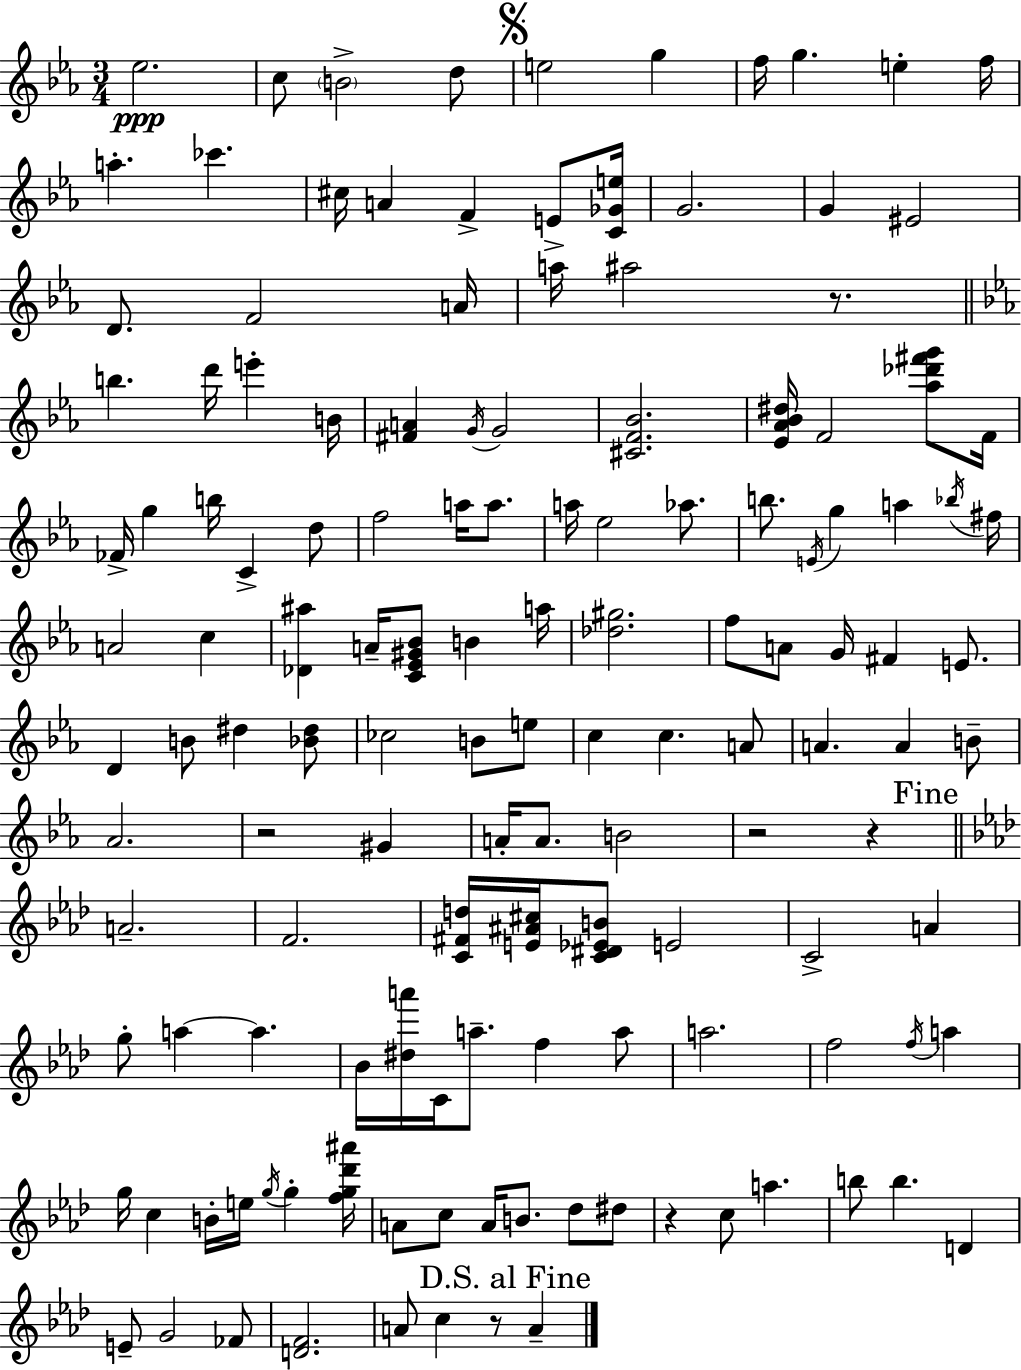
X:1
T:
M:3/4
L:1/8
K:Cm
!ppp!e6 | c !accent!=B4 d !segno!| =e4 g2 | f/2 g3 .=e2 f/2 |
.=a3 _c'3 | ^c/2 =A2 !accent!F2 !accent!=E [=C_G=e]/2 | G6 | G2 ^E4 |
D3/2 F4 =A/2 | =a/2 ^a4 z3/2 ||
K:Eb
=b3 d'/2 .=e'2 =B/2 | [^F=A]2 {/G/2} G4 | [^CFB]6 | [EAB^d]/2 F4 [a_d'^f'g'] =F/2 |
!accent!_F/2 g2 =b/2 !accent!C2 d | f4 =a/2 =a3/2 | =a/2 e4 _a3/2 | =b3/2 {/=E/2} g2 =a2 {/_b/2} ^f/2 |
=A4 c2 | [_D^a]2 !tenuto!=A/2 [CE^GB] =B2 =a/2 | [_d^g]6 | f =A G/2 ^F2 =E3/2 |
D2 =B ^d2 [_B^d] | _c4 =B =e | c2 c3 =A | =A3 =A2 !tenuto!=B |
A6 | z4 ^G2 | .=A/2 =A3/2 =B4 | z4 z2 "^Fine"||
K:Ab
!tenuto!=A6 | F6 | [C^F=d]/2 [=E^A^c]/2 [=C^D_E=B] =E4 | !accent!C4 =A2 |
.g =a2- =a3 | B/2 [^d=a']/2 C/2 !tenuto!=a3/2 f2 =a | =a6 | f4 {/f/2} =a2 |
g/2 c2 .=B/2 =e/2 {/g/2} .g2 [fgd'^a']/2 | =A c =A/2 =B3/2 d ^d | z2 c =a3 | =b =b3 =D2 |
!tenuto!=E G4 _F | [=DF]6 | =A c2 z !tenuto!=A2 "^D.S. al Fine"|]